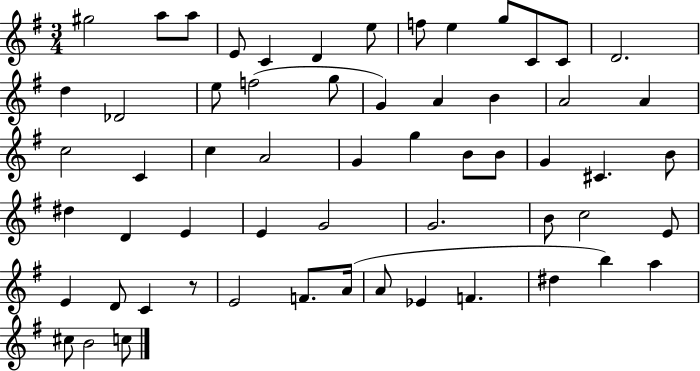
G#5/h A5/e A5/e E4/e C4/q D4/q E5/e F5/e E5/q G5/e C4/e C4/e D4/h. D5/q Db4/h E5/e F5/h G5/e G4/q A4/q B4/q A4/h A4/q C5/h C4/q C5/q A4/h G4/q G5/q B4/e B4/e G4/q C#4/q. B4/e D#5/q D4/q E4/q E4/q G4/h G4/h. B4/e C5/h E4/e E4/q D4/e C4/q R/e E4/h F4/e. A4/s A4/e Eb4/q F4/q. D#5/q B5/q A5/q C#5/e B4/h C5/e